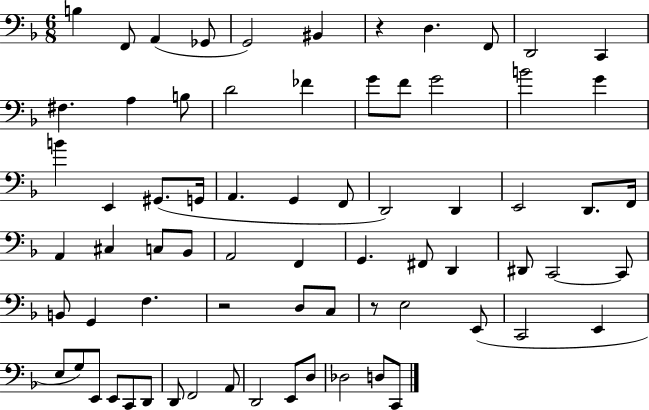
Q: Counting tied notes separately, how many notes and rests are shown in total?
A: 71